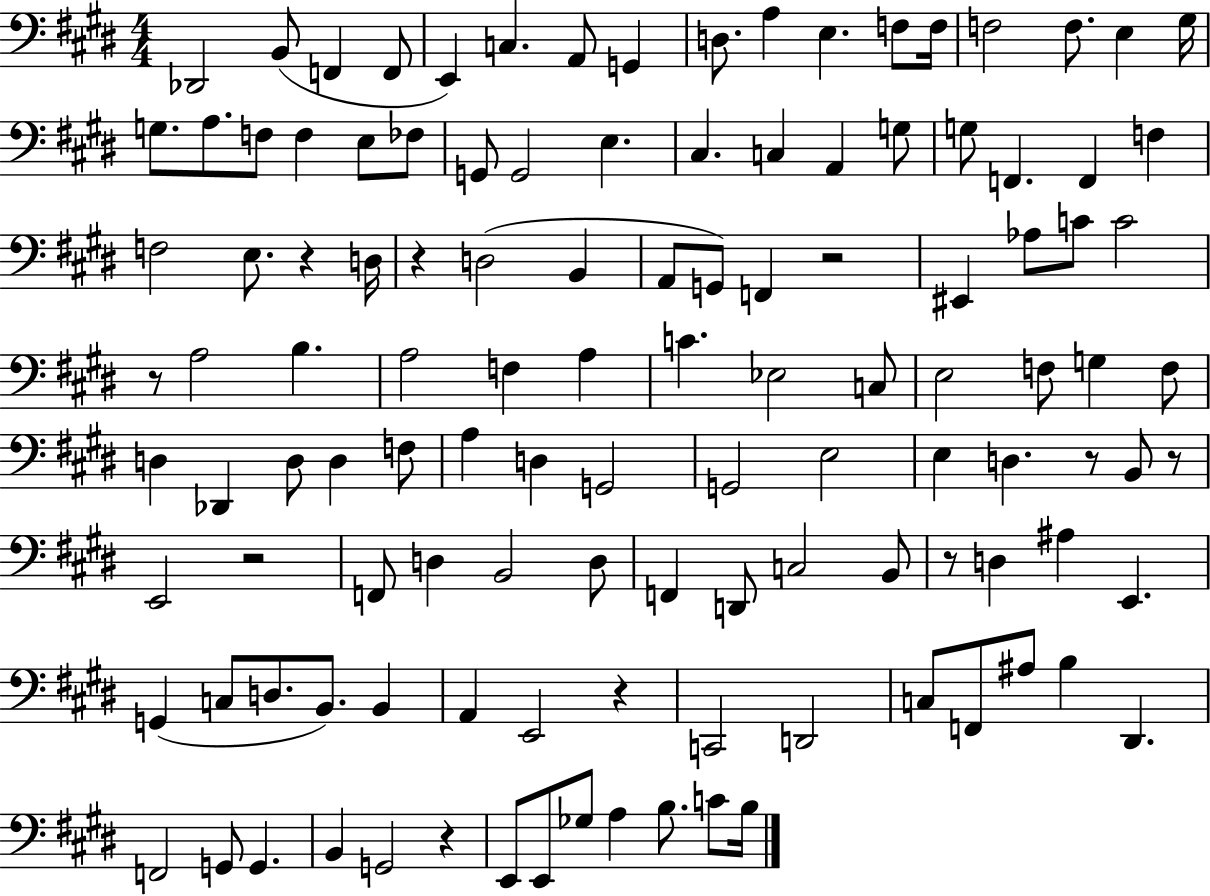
{
  \clef bass
  \numericTimeSignature
  \time 4/4
  \key e \major
  des,2 b,8( f,4 f,8 | e,4) c4. a,8 g,4 | d8. a4 e4. f8 f16 | f2 f8. e4 gis16 | \break g8. a8. f8 f4 e8 fes8 | g,8 g,2 e4. | cis4. c4 a,4 g8 | g8 f,4. f,4 f4 | \break f2 e8. r4 d16 | r4 d2( b,4 | a,8 g,8) f,4 r2 | eis,4 aes8 c'8 c'2 | \break r8 a2 b4. | a2 f4 a4 | c'4. ees2 c8 | e2 f8 g4 f8 | \break d4 des,4 d8 d4 f8 | a4 d4 g,2 | g,2 e2 | e4 d4. r8 b,8 r8 | \break e,2 r2 | f,8 d4 b,2 d8 | f,4 d,8 c2 b,8 | r8 d4 ais4 e,4. | \break g,4( c8 d8. b,8.) b,4 | a,4 e,2 r4 | c,2 d,2 | c8 f,8 ais8 b4 dis,4. | \break f,2 g,8 g,4. | b,4 g,2 r4 | e,8 e,8 ges8 a4 b8. c'8 b16 | \bar "|."
}